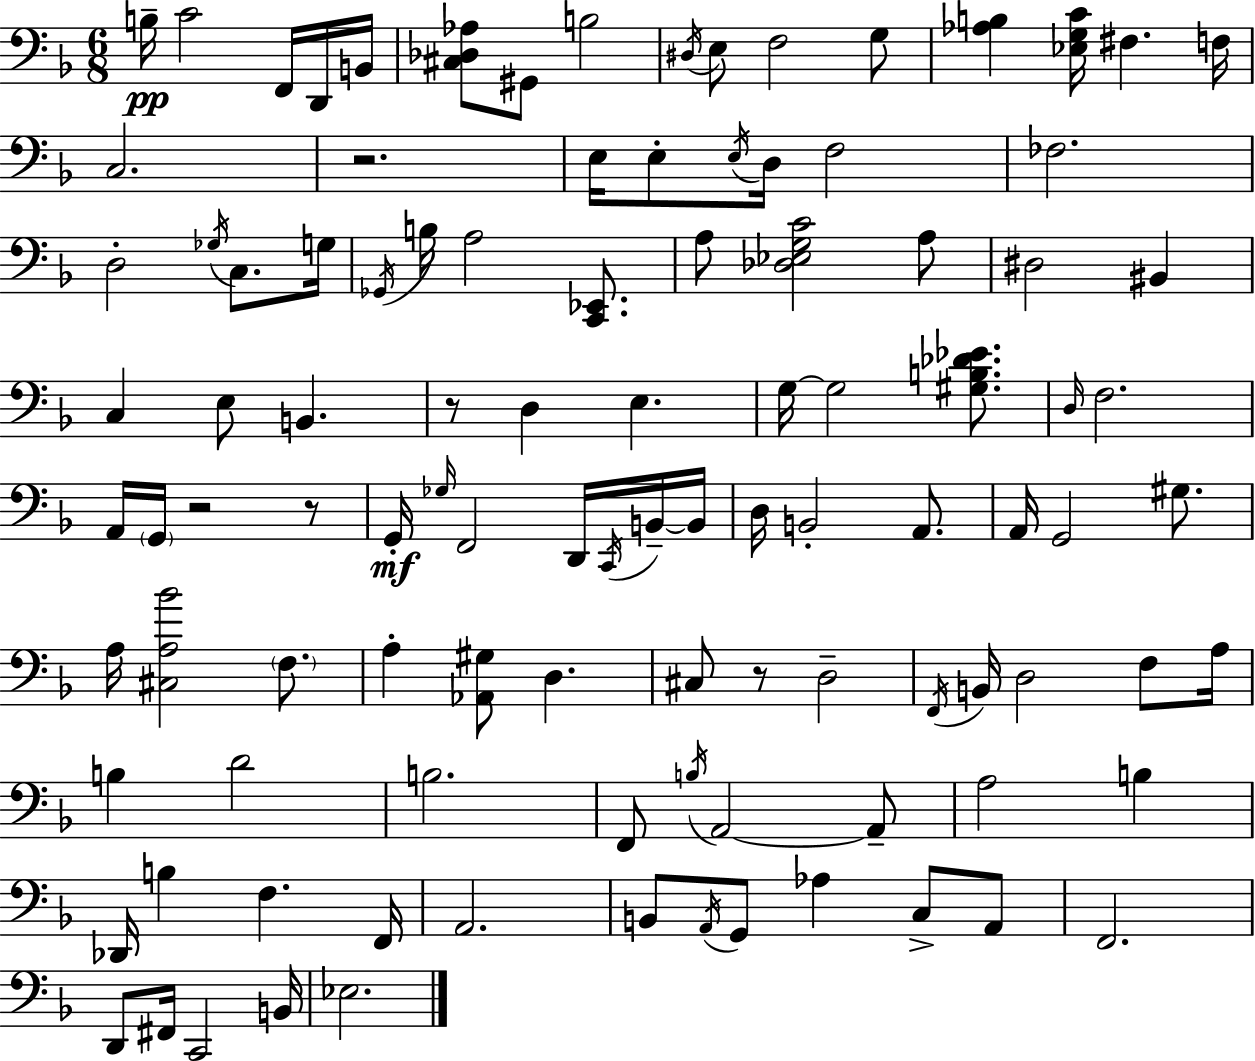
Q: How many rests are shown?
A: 5